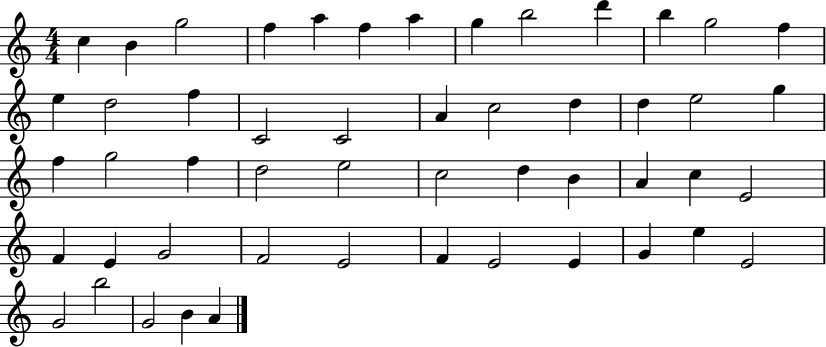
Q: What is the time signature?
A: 4/4